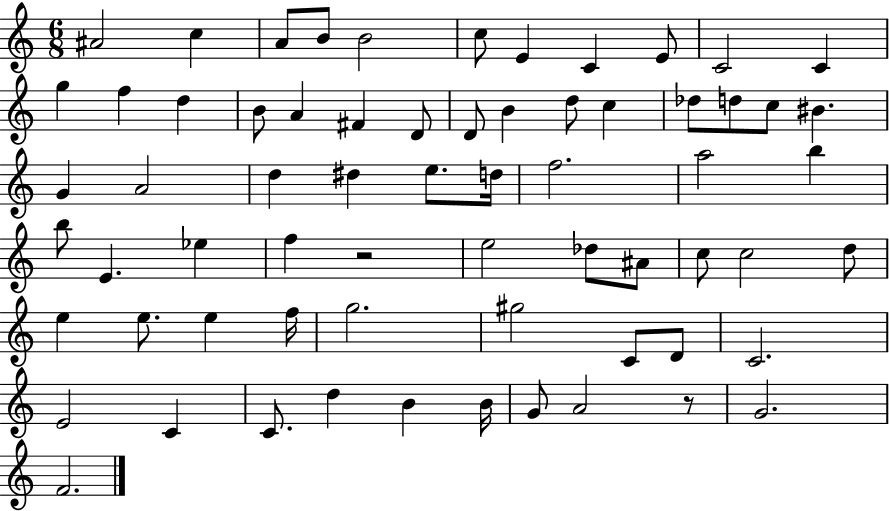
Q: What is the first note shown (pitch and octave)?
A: A#4